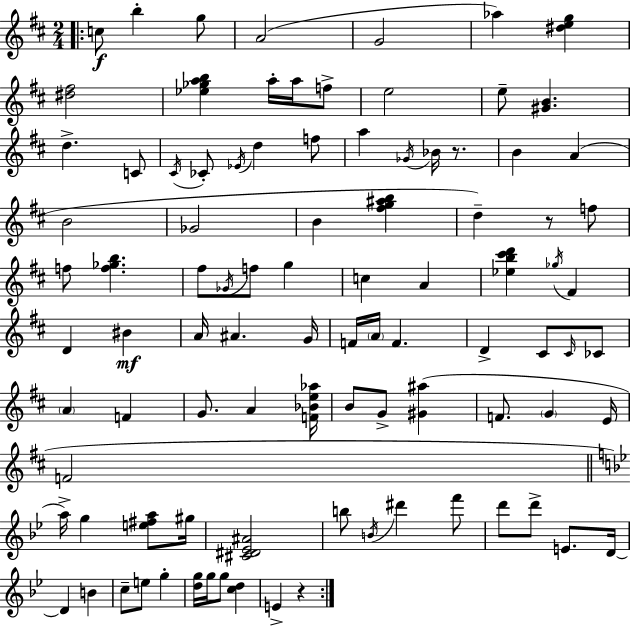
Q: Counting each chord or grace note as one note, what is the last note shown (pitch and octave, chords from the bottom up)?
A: E4